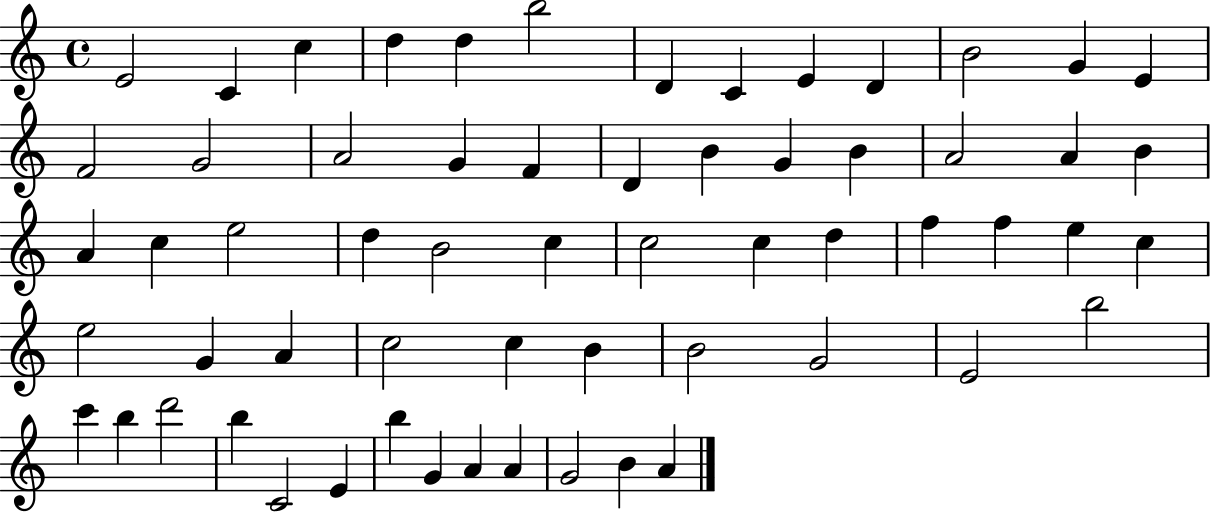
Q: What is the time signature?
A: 4/4